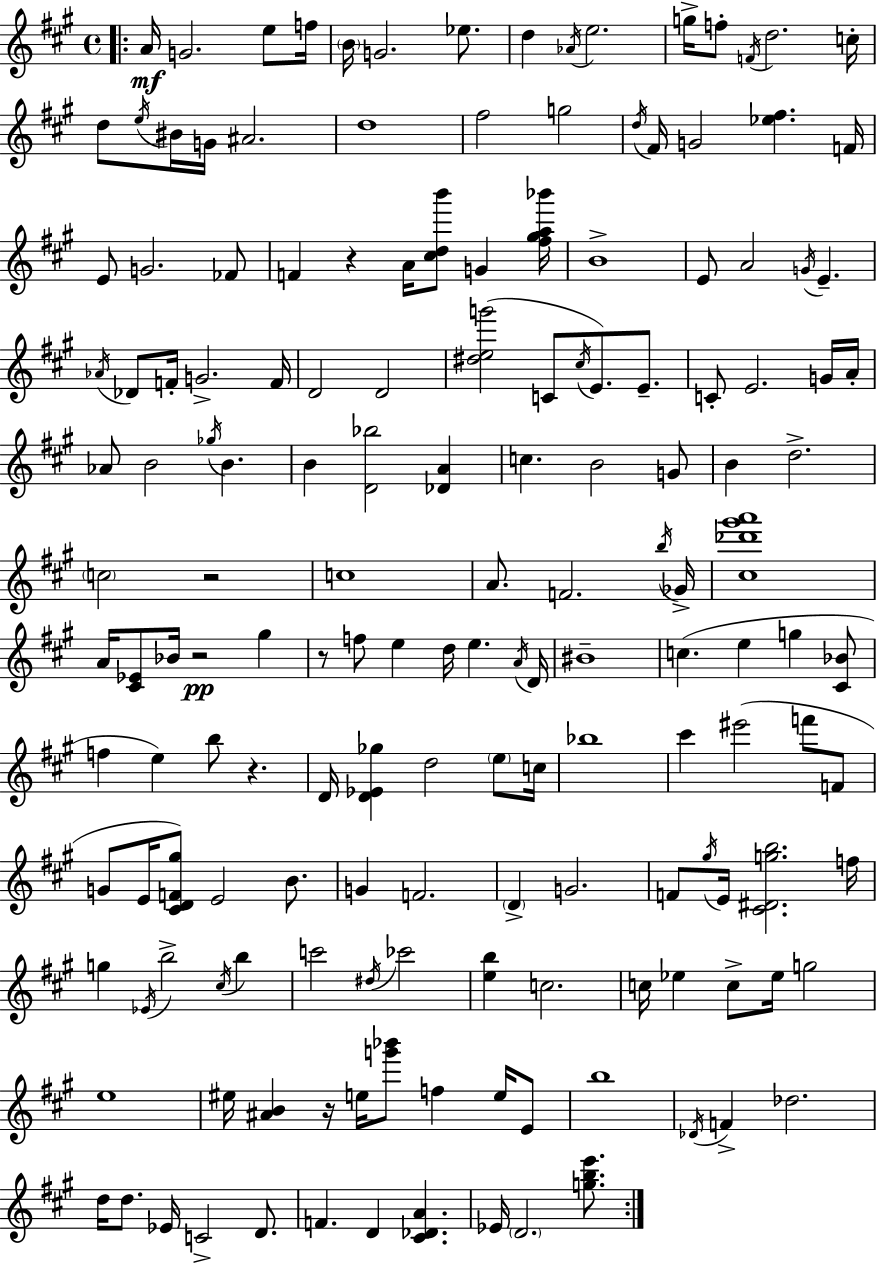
A4/s G4/h. E5/e F5/s B4/s G4/h. Eb5/e. D5/q {Ab4/s} E5/h. G5/s F5/e {F4/s} D5/h. C5/s D5/e {E5/s} B#4/s G4/s A#4/h. D5/w F#5/h G5/h {D5/s} F#4/s G4/h [Eb5,F#5]/q. F4/s E4/e G4/h. Fb4/e F4/q R/q A4/s [C#5,D5,B6]/e G4/q [F#5,G#5,A5,Bb6]/s B4/w E4/e A4/h {G4/s} E4/q. {Ab4/s} Db4/e F4/s G4/h. F4/s D4/h D4/h [D#5,E5,G6]/h C4/e {C#5/s} E4/e. E4/e. C4/e E4/h. G4/s A4/s Ab4/e B4/h {Gb5/s} B4/q. B4/q [D4,Bb5]/h [Db4,A4]/q C5/q. B4/h G4/e B4/q D5/h. C5/h R/h C5/w A4/e. F4/h. {B5/s} Gb4/s [C#5,Db6,G#6,A6]/w A4/s [C#4,Eb4]/e Bb4/s R/h G#5/q R/e F5/e E5/q D5/s E5/q. {A4/s} D4/s B#4/w C5/q. E5/q G5/q [C#4,Bb4]/e F5/q E5/q B5/e R/q. D4/s [D4,Eb4,Gb5]/q D5/h E5/e C5/s Bb5/w C#6/q E#6/h F6/e F4/e G4/e E4/s [C#4,D4,F4,G#5]/e E4/h B4/e. G4/q F4/h. D4/q G4/h. F4/e {G#5/s} E4/s [C#4,D#4,G5,B5]/h. F5/s G5/q {Eb4/s} B5/h {C#5/s} B5/q C6/h {D#5/s} Cb6/h [E5,B5]/q C5/h. C5/s Eb5/q C5/e Eb5/s G5/h E5/w E#5/s [A#4,B4]/q R/s E5/s [G6,Bb6]/e F5/q E5/s E4/e B5/w {Db4/s} F4/q Db5/h. D5/s D5/e. Eb4/s C4/h D4/e. F4/q. D4/q [C#4,Db4,A4]/q. Eb4/s D4/h. [G5,B5,E6]/e.